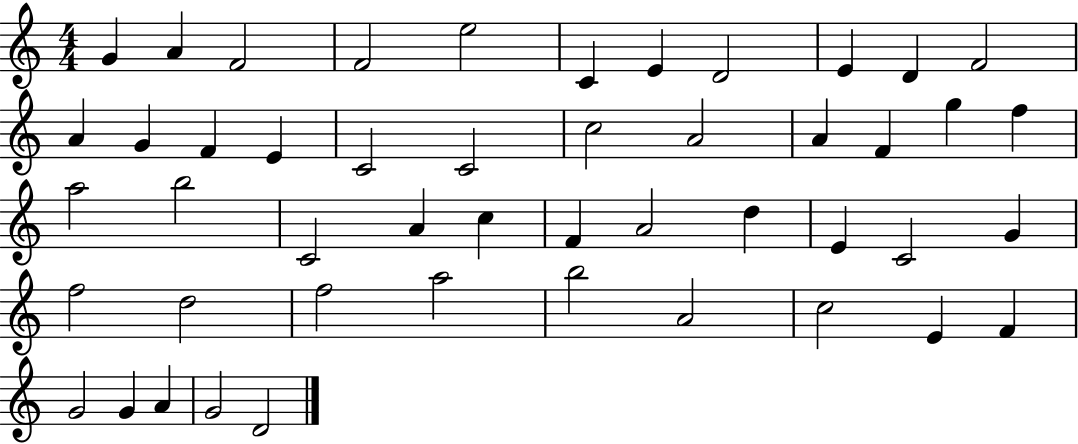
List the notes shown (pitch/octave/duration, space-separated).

G4/q A4/q F4/h F4/h E5/h C4/q E4/q D4/h E4/q D4/q F4/h A4/q G4/q F4/q E4/q C4/h C4/h C5/h A4/h A4/q F4/q G5/q F5/q A5/h B5/h C4/h A4/q C5/q F4/q A4/h D5/q E4/q C4/h G4/q F5/h D5/h F5/h A5/h B5/h A4/h C5/h E4/q F4/q G4/h G4/q A4/q G4/h D4/h